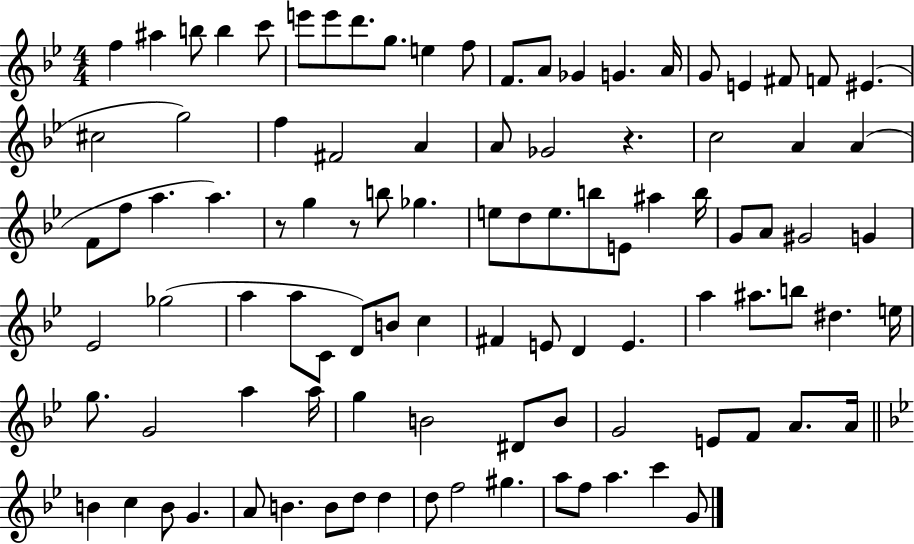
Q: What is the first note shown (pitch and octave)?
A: F5